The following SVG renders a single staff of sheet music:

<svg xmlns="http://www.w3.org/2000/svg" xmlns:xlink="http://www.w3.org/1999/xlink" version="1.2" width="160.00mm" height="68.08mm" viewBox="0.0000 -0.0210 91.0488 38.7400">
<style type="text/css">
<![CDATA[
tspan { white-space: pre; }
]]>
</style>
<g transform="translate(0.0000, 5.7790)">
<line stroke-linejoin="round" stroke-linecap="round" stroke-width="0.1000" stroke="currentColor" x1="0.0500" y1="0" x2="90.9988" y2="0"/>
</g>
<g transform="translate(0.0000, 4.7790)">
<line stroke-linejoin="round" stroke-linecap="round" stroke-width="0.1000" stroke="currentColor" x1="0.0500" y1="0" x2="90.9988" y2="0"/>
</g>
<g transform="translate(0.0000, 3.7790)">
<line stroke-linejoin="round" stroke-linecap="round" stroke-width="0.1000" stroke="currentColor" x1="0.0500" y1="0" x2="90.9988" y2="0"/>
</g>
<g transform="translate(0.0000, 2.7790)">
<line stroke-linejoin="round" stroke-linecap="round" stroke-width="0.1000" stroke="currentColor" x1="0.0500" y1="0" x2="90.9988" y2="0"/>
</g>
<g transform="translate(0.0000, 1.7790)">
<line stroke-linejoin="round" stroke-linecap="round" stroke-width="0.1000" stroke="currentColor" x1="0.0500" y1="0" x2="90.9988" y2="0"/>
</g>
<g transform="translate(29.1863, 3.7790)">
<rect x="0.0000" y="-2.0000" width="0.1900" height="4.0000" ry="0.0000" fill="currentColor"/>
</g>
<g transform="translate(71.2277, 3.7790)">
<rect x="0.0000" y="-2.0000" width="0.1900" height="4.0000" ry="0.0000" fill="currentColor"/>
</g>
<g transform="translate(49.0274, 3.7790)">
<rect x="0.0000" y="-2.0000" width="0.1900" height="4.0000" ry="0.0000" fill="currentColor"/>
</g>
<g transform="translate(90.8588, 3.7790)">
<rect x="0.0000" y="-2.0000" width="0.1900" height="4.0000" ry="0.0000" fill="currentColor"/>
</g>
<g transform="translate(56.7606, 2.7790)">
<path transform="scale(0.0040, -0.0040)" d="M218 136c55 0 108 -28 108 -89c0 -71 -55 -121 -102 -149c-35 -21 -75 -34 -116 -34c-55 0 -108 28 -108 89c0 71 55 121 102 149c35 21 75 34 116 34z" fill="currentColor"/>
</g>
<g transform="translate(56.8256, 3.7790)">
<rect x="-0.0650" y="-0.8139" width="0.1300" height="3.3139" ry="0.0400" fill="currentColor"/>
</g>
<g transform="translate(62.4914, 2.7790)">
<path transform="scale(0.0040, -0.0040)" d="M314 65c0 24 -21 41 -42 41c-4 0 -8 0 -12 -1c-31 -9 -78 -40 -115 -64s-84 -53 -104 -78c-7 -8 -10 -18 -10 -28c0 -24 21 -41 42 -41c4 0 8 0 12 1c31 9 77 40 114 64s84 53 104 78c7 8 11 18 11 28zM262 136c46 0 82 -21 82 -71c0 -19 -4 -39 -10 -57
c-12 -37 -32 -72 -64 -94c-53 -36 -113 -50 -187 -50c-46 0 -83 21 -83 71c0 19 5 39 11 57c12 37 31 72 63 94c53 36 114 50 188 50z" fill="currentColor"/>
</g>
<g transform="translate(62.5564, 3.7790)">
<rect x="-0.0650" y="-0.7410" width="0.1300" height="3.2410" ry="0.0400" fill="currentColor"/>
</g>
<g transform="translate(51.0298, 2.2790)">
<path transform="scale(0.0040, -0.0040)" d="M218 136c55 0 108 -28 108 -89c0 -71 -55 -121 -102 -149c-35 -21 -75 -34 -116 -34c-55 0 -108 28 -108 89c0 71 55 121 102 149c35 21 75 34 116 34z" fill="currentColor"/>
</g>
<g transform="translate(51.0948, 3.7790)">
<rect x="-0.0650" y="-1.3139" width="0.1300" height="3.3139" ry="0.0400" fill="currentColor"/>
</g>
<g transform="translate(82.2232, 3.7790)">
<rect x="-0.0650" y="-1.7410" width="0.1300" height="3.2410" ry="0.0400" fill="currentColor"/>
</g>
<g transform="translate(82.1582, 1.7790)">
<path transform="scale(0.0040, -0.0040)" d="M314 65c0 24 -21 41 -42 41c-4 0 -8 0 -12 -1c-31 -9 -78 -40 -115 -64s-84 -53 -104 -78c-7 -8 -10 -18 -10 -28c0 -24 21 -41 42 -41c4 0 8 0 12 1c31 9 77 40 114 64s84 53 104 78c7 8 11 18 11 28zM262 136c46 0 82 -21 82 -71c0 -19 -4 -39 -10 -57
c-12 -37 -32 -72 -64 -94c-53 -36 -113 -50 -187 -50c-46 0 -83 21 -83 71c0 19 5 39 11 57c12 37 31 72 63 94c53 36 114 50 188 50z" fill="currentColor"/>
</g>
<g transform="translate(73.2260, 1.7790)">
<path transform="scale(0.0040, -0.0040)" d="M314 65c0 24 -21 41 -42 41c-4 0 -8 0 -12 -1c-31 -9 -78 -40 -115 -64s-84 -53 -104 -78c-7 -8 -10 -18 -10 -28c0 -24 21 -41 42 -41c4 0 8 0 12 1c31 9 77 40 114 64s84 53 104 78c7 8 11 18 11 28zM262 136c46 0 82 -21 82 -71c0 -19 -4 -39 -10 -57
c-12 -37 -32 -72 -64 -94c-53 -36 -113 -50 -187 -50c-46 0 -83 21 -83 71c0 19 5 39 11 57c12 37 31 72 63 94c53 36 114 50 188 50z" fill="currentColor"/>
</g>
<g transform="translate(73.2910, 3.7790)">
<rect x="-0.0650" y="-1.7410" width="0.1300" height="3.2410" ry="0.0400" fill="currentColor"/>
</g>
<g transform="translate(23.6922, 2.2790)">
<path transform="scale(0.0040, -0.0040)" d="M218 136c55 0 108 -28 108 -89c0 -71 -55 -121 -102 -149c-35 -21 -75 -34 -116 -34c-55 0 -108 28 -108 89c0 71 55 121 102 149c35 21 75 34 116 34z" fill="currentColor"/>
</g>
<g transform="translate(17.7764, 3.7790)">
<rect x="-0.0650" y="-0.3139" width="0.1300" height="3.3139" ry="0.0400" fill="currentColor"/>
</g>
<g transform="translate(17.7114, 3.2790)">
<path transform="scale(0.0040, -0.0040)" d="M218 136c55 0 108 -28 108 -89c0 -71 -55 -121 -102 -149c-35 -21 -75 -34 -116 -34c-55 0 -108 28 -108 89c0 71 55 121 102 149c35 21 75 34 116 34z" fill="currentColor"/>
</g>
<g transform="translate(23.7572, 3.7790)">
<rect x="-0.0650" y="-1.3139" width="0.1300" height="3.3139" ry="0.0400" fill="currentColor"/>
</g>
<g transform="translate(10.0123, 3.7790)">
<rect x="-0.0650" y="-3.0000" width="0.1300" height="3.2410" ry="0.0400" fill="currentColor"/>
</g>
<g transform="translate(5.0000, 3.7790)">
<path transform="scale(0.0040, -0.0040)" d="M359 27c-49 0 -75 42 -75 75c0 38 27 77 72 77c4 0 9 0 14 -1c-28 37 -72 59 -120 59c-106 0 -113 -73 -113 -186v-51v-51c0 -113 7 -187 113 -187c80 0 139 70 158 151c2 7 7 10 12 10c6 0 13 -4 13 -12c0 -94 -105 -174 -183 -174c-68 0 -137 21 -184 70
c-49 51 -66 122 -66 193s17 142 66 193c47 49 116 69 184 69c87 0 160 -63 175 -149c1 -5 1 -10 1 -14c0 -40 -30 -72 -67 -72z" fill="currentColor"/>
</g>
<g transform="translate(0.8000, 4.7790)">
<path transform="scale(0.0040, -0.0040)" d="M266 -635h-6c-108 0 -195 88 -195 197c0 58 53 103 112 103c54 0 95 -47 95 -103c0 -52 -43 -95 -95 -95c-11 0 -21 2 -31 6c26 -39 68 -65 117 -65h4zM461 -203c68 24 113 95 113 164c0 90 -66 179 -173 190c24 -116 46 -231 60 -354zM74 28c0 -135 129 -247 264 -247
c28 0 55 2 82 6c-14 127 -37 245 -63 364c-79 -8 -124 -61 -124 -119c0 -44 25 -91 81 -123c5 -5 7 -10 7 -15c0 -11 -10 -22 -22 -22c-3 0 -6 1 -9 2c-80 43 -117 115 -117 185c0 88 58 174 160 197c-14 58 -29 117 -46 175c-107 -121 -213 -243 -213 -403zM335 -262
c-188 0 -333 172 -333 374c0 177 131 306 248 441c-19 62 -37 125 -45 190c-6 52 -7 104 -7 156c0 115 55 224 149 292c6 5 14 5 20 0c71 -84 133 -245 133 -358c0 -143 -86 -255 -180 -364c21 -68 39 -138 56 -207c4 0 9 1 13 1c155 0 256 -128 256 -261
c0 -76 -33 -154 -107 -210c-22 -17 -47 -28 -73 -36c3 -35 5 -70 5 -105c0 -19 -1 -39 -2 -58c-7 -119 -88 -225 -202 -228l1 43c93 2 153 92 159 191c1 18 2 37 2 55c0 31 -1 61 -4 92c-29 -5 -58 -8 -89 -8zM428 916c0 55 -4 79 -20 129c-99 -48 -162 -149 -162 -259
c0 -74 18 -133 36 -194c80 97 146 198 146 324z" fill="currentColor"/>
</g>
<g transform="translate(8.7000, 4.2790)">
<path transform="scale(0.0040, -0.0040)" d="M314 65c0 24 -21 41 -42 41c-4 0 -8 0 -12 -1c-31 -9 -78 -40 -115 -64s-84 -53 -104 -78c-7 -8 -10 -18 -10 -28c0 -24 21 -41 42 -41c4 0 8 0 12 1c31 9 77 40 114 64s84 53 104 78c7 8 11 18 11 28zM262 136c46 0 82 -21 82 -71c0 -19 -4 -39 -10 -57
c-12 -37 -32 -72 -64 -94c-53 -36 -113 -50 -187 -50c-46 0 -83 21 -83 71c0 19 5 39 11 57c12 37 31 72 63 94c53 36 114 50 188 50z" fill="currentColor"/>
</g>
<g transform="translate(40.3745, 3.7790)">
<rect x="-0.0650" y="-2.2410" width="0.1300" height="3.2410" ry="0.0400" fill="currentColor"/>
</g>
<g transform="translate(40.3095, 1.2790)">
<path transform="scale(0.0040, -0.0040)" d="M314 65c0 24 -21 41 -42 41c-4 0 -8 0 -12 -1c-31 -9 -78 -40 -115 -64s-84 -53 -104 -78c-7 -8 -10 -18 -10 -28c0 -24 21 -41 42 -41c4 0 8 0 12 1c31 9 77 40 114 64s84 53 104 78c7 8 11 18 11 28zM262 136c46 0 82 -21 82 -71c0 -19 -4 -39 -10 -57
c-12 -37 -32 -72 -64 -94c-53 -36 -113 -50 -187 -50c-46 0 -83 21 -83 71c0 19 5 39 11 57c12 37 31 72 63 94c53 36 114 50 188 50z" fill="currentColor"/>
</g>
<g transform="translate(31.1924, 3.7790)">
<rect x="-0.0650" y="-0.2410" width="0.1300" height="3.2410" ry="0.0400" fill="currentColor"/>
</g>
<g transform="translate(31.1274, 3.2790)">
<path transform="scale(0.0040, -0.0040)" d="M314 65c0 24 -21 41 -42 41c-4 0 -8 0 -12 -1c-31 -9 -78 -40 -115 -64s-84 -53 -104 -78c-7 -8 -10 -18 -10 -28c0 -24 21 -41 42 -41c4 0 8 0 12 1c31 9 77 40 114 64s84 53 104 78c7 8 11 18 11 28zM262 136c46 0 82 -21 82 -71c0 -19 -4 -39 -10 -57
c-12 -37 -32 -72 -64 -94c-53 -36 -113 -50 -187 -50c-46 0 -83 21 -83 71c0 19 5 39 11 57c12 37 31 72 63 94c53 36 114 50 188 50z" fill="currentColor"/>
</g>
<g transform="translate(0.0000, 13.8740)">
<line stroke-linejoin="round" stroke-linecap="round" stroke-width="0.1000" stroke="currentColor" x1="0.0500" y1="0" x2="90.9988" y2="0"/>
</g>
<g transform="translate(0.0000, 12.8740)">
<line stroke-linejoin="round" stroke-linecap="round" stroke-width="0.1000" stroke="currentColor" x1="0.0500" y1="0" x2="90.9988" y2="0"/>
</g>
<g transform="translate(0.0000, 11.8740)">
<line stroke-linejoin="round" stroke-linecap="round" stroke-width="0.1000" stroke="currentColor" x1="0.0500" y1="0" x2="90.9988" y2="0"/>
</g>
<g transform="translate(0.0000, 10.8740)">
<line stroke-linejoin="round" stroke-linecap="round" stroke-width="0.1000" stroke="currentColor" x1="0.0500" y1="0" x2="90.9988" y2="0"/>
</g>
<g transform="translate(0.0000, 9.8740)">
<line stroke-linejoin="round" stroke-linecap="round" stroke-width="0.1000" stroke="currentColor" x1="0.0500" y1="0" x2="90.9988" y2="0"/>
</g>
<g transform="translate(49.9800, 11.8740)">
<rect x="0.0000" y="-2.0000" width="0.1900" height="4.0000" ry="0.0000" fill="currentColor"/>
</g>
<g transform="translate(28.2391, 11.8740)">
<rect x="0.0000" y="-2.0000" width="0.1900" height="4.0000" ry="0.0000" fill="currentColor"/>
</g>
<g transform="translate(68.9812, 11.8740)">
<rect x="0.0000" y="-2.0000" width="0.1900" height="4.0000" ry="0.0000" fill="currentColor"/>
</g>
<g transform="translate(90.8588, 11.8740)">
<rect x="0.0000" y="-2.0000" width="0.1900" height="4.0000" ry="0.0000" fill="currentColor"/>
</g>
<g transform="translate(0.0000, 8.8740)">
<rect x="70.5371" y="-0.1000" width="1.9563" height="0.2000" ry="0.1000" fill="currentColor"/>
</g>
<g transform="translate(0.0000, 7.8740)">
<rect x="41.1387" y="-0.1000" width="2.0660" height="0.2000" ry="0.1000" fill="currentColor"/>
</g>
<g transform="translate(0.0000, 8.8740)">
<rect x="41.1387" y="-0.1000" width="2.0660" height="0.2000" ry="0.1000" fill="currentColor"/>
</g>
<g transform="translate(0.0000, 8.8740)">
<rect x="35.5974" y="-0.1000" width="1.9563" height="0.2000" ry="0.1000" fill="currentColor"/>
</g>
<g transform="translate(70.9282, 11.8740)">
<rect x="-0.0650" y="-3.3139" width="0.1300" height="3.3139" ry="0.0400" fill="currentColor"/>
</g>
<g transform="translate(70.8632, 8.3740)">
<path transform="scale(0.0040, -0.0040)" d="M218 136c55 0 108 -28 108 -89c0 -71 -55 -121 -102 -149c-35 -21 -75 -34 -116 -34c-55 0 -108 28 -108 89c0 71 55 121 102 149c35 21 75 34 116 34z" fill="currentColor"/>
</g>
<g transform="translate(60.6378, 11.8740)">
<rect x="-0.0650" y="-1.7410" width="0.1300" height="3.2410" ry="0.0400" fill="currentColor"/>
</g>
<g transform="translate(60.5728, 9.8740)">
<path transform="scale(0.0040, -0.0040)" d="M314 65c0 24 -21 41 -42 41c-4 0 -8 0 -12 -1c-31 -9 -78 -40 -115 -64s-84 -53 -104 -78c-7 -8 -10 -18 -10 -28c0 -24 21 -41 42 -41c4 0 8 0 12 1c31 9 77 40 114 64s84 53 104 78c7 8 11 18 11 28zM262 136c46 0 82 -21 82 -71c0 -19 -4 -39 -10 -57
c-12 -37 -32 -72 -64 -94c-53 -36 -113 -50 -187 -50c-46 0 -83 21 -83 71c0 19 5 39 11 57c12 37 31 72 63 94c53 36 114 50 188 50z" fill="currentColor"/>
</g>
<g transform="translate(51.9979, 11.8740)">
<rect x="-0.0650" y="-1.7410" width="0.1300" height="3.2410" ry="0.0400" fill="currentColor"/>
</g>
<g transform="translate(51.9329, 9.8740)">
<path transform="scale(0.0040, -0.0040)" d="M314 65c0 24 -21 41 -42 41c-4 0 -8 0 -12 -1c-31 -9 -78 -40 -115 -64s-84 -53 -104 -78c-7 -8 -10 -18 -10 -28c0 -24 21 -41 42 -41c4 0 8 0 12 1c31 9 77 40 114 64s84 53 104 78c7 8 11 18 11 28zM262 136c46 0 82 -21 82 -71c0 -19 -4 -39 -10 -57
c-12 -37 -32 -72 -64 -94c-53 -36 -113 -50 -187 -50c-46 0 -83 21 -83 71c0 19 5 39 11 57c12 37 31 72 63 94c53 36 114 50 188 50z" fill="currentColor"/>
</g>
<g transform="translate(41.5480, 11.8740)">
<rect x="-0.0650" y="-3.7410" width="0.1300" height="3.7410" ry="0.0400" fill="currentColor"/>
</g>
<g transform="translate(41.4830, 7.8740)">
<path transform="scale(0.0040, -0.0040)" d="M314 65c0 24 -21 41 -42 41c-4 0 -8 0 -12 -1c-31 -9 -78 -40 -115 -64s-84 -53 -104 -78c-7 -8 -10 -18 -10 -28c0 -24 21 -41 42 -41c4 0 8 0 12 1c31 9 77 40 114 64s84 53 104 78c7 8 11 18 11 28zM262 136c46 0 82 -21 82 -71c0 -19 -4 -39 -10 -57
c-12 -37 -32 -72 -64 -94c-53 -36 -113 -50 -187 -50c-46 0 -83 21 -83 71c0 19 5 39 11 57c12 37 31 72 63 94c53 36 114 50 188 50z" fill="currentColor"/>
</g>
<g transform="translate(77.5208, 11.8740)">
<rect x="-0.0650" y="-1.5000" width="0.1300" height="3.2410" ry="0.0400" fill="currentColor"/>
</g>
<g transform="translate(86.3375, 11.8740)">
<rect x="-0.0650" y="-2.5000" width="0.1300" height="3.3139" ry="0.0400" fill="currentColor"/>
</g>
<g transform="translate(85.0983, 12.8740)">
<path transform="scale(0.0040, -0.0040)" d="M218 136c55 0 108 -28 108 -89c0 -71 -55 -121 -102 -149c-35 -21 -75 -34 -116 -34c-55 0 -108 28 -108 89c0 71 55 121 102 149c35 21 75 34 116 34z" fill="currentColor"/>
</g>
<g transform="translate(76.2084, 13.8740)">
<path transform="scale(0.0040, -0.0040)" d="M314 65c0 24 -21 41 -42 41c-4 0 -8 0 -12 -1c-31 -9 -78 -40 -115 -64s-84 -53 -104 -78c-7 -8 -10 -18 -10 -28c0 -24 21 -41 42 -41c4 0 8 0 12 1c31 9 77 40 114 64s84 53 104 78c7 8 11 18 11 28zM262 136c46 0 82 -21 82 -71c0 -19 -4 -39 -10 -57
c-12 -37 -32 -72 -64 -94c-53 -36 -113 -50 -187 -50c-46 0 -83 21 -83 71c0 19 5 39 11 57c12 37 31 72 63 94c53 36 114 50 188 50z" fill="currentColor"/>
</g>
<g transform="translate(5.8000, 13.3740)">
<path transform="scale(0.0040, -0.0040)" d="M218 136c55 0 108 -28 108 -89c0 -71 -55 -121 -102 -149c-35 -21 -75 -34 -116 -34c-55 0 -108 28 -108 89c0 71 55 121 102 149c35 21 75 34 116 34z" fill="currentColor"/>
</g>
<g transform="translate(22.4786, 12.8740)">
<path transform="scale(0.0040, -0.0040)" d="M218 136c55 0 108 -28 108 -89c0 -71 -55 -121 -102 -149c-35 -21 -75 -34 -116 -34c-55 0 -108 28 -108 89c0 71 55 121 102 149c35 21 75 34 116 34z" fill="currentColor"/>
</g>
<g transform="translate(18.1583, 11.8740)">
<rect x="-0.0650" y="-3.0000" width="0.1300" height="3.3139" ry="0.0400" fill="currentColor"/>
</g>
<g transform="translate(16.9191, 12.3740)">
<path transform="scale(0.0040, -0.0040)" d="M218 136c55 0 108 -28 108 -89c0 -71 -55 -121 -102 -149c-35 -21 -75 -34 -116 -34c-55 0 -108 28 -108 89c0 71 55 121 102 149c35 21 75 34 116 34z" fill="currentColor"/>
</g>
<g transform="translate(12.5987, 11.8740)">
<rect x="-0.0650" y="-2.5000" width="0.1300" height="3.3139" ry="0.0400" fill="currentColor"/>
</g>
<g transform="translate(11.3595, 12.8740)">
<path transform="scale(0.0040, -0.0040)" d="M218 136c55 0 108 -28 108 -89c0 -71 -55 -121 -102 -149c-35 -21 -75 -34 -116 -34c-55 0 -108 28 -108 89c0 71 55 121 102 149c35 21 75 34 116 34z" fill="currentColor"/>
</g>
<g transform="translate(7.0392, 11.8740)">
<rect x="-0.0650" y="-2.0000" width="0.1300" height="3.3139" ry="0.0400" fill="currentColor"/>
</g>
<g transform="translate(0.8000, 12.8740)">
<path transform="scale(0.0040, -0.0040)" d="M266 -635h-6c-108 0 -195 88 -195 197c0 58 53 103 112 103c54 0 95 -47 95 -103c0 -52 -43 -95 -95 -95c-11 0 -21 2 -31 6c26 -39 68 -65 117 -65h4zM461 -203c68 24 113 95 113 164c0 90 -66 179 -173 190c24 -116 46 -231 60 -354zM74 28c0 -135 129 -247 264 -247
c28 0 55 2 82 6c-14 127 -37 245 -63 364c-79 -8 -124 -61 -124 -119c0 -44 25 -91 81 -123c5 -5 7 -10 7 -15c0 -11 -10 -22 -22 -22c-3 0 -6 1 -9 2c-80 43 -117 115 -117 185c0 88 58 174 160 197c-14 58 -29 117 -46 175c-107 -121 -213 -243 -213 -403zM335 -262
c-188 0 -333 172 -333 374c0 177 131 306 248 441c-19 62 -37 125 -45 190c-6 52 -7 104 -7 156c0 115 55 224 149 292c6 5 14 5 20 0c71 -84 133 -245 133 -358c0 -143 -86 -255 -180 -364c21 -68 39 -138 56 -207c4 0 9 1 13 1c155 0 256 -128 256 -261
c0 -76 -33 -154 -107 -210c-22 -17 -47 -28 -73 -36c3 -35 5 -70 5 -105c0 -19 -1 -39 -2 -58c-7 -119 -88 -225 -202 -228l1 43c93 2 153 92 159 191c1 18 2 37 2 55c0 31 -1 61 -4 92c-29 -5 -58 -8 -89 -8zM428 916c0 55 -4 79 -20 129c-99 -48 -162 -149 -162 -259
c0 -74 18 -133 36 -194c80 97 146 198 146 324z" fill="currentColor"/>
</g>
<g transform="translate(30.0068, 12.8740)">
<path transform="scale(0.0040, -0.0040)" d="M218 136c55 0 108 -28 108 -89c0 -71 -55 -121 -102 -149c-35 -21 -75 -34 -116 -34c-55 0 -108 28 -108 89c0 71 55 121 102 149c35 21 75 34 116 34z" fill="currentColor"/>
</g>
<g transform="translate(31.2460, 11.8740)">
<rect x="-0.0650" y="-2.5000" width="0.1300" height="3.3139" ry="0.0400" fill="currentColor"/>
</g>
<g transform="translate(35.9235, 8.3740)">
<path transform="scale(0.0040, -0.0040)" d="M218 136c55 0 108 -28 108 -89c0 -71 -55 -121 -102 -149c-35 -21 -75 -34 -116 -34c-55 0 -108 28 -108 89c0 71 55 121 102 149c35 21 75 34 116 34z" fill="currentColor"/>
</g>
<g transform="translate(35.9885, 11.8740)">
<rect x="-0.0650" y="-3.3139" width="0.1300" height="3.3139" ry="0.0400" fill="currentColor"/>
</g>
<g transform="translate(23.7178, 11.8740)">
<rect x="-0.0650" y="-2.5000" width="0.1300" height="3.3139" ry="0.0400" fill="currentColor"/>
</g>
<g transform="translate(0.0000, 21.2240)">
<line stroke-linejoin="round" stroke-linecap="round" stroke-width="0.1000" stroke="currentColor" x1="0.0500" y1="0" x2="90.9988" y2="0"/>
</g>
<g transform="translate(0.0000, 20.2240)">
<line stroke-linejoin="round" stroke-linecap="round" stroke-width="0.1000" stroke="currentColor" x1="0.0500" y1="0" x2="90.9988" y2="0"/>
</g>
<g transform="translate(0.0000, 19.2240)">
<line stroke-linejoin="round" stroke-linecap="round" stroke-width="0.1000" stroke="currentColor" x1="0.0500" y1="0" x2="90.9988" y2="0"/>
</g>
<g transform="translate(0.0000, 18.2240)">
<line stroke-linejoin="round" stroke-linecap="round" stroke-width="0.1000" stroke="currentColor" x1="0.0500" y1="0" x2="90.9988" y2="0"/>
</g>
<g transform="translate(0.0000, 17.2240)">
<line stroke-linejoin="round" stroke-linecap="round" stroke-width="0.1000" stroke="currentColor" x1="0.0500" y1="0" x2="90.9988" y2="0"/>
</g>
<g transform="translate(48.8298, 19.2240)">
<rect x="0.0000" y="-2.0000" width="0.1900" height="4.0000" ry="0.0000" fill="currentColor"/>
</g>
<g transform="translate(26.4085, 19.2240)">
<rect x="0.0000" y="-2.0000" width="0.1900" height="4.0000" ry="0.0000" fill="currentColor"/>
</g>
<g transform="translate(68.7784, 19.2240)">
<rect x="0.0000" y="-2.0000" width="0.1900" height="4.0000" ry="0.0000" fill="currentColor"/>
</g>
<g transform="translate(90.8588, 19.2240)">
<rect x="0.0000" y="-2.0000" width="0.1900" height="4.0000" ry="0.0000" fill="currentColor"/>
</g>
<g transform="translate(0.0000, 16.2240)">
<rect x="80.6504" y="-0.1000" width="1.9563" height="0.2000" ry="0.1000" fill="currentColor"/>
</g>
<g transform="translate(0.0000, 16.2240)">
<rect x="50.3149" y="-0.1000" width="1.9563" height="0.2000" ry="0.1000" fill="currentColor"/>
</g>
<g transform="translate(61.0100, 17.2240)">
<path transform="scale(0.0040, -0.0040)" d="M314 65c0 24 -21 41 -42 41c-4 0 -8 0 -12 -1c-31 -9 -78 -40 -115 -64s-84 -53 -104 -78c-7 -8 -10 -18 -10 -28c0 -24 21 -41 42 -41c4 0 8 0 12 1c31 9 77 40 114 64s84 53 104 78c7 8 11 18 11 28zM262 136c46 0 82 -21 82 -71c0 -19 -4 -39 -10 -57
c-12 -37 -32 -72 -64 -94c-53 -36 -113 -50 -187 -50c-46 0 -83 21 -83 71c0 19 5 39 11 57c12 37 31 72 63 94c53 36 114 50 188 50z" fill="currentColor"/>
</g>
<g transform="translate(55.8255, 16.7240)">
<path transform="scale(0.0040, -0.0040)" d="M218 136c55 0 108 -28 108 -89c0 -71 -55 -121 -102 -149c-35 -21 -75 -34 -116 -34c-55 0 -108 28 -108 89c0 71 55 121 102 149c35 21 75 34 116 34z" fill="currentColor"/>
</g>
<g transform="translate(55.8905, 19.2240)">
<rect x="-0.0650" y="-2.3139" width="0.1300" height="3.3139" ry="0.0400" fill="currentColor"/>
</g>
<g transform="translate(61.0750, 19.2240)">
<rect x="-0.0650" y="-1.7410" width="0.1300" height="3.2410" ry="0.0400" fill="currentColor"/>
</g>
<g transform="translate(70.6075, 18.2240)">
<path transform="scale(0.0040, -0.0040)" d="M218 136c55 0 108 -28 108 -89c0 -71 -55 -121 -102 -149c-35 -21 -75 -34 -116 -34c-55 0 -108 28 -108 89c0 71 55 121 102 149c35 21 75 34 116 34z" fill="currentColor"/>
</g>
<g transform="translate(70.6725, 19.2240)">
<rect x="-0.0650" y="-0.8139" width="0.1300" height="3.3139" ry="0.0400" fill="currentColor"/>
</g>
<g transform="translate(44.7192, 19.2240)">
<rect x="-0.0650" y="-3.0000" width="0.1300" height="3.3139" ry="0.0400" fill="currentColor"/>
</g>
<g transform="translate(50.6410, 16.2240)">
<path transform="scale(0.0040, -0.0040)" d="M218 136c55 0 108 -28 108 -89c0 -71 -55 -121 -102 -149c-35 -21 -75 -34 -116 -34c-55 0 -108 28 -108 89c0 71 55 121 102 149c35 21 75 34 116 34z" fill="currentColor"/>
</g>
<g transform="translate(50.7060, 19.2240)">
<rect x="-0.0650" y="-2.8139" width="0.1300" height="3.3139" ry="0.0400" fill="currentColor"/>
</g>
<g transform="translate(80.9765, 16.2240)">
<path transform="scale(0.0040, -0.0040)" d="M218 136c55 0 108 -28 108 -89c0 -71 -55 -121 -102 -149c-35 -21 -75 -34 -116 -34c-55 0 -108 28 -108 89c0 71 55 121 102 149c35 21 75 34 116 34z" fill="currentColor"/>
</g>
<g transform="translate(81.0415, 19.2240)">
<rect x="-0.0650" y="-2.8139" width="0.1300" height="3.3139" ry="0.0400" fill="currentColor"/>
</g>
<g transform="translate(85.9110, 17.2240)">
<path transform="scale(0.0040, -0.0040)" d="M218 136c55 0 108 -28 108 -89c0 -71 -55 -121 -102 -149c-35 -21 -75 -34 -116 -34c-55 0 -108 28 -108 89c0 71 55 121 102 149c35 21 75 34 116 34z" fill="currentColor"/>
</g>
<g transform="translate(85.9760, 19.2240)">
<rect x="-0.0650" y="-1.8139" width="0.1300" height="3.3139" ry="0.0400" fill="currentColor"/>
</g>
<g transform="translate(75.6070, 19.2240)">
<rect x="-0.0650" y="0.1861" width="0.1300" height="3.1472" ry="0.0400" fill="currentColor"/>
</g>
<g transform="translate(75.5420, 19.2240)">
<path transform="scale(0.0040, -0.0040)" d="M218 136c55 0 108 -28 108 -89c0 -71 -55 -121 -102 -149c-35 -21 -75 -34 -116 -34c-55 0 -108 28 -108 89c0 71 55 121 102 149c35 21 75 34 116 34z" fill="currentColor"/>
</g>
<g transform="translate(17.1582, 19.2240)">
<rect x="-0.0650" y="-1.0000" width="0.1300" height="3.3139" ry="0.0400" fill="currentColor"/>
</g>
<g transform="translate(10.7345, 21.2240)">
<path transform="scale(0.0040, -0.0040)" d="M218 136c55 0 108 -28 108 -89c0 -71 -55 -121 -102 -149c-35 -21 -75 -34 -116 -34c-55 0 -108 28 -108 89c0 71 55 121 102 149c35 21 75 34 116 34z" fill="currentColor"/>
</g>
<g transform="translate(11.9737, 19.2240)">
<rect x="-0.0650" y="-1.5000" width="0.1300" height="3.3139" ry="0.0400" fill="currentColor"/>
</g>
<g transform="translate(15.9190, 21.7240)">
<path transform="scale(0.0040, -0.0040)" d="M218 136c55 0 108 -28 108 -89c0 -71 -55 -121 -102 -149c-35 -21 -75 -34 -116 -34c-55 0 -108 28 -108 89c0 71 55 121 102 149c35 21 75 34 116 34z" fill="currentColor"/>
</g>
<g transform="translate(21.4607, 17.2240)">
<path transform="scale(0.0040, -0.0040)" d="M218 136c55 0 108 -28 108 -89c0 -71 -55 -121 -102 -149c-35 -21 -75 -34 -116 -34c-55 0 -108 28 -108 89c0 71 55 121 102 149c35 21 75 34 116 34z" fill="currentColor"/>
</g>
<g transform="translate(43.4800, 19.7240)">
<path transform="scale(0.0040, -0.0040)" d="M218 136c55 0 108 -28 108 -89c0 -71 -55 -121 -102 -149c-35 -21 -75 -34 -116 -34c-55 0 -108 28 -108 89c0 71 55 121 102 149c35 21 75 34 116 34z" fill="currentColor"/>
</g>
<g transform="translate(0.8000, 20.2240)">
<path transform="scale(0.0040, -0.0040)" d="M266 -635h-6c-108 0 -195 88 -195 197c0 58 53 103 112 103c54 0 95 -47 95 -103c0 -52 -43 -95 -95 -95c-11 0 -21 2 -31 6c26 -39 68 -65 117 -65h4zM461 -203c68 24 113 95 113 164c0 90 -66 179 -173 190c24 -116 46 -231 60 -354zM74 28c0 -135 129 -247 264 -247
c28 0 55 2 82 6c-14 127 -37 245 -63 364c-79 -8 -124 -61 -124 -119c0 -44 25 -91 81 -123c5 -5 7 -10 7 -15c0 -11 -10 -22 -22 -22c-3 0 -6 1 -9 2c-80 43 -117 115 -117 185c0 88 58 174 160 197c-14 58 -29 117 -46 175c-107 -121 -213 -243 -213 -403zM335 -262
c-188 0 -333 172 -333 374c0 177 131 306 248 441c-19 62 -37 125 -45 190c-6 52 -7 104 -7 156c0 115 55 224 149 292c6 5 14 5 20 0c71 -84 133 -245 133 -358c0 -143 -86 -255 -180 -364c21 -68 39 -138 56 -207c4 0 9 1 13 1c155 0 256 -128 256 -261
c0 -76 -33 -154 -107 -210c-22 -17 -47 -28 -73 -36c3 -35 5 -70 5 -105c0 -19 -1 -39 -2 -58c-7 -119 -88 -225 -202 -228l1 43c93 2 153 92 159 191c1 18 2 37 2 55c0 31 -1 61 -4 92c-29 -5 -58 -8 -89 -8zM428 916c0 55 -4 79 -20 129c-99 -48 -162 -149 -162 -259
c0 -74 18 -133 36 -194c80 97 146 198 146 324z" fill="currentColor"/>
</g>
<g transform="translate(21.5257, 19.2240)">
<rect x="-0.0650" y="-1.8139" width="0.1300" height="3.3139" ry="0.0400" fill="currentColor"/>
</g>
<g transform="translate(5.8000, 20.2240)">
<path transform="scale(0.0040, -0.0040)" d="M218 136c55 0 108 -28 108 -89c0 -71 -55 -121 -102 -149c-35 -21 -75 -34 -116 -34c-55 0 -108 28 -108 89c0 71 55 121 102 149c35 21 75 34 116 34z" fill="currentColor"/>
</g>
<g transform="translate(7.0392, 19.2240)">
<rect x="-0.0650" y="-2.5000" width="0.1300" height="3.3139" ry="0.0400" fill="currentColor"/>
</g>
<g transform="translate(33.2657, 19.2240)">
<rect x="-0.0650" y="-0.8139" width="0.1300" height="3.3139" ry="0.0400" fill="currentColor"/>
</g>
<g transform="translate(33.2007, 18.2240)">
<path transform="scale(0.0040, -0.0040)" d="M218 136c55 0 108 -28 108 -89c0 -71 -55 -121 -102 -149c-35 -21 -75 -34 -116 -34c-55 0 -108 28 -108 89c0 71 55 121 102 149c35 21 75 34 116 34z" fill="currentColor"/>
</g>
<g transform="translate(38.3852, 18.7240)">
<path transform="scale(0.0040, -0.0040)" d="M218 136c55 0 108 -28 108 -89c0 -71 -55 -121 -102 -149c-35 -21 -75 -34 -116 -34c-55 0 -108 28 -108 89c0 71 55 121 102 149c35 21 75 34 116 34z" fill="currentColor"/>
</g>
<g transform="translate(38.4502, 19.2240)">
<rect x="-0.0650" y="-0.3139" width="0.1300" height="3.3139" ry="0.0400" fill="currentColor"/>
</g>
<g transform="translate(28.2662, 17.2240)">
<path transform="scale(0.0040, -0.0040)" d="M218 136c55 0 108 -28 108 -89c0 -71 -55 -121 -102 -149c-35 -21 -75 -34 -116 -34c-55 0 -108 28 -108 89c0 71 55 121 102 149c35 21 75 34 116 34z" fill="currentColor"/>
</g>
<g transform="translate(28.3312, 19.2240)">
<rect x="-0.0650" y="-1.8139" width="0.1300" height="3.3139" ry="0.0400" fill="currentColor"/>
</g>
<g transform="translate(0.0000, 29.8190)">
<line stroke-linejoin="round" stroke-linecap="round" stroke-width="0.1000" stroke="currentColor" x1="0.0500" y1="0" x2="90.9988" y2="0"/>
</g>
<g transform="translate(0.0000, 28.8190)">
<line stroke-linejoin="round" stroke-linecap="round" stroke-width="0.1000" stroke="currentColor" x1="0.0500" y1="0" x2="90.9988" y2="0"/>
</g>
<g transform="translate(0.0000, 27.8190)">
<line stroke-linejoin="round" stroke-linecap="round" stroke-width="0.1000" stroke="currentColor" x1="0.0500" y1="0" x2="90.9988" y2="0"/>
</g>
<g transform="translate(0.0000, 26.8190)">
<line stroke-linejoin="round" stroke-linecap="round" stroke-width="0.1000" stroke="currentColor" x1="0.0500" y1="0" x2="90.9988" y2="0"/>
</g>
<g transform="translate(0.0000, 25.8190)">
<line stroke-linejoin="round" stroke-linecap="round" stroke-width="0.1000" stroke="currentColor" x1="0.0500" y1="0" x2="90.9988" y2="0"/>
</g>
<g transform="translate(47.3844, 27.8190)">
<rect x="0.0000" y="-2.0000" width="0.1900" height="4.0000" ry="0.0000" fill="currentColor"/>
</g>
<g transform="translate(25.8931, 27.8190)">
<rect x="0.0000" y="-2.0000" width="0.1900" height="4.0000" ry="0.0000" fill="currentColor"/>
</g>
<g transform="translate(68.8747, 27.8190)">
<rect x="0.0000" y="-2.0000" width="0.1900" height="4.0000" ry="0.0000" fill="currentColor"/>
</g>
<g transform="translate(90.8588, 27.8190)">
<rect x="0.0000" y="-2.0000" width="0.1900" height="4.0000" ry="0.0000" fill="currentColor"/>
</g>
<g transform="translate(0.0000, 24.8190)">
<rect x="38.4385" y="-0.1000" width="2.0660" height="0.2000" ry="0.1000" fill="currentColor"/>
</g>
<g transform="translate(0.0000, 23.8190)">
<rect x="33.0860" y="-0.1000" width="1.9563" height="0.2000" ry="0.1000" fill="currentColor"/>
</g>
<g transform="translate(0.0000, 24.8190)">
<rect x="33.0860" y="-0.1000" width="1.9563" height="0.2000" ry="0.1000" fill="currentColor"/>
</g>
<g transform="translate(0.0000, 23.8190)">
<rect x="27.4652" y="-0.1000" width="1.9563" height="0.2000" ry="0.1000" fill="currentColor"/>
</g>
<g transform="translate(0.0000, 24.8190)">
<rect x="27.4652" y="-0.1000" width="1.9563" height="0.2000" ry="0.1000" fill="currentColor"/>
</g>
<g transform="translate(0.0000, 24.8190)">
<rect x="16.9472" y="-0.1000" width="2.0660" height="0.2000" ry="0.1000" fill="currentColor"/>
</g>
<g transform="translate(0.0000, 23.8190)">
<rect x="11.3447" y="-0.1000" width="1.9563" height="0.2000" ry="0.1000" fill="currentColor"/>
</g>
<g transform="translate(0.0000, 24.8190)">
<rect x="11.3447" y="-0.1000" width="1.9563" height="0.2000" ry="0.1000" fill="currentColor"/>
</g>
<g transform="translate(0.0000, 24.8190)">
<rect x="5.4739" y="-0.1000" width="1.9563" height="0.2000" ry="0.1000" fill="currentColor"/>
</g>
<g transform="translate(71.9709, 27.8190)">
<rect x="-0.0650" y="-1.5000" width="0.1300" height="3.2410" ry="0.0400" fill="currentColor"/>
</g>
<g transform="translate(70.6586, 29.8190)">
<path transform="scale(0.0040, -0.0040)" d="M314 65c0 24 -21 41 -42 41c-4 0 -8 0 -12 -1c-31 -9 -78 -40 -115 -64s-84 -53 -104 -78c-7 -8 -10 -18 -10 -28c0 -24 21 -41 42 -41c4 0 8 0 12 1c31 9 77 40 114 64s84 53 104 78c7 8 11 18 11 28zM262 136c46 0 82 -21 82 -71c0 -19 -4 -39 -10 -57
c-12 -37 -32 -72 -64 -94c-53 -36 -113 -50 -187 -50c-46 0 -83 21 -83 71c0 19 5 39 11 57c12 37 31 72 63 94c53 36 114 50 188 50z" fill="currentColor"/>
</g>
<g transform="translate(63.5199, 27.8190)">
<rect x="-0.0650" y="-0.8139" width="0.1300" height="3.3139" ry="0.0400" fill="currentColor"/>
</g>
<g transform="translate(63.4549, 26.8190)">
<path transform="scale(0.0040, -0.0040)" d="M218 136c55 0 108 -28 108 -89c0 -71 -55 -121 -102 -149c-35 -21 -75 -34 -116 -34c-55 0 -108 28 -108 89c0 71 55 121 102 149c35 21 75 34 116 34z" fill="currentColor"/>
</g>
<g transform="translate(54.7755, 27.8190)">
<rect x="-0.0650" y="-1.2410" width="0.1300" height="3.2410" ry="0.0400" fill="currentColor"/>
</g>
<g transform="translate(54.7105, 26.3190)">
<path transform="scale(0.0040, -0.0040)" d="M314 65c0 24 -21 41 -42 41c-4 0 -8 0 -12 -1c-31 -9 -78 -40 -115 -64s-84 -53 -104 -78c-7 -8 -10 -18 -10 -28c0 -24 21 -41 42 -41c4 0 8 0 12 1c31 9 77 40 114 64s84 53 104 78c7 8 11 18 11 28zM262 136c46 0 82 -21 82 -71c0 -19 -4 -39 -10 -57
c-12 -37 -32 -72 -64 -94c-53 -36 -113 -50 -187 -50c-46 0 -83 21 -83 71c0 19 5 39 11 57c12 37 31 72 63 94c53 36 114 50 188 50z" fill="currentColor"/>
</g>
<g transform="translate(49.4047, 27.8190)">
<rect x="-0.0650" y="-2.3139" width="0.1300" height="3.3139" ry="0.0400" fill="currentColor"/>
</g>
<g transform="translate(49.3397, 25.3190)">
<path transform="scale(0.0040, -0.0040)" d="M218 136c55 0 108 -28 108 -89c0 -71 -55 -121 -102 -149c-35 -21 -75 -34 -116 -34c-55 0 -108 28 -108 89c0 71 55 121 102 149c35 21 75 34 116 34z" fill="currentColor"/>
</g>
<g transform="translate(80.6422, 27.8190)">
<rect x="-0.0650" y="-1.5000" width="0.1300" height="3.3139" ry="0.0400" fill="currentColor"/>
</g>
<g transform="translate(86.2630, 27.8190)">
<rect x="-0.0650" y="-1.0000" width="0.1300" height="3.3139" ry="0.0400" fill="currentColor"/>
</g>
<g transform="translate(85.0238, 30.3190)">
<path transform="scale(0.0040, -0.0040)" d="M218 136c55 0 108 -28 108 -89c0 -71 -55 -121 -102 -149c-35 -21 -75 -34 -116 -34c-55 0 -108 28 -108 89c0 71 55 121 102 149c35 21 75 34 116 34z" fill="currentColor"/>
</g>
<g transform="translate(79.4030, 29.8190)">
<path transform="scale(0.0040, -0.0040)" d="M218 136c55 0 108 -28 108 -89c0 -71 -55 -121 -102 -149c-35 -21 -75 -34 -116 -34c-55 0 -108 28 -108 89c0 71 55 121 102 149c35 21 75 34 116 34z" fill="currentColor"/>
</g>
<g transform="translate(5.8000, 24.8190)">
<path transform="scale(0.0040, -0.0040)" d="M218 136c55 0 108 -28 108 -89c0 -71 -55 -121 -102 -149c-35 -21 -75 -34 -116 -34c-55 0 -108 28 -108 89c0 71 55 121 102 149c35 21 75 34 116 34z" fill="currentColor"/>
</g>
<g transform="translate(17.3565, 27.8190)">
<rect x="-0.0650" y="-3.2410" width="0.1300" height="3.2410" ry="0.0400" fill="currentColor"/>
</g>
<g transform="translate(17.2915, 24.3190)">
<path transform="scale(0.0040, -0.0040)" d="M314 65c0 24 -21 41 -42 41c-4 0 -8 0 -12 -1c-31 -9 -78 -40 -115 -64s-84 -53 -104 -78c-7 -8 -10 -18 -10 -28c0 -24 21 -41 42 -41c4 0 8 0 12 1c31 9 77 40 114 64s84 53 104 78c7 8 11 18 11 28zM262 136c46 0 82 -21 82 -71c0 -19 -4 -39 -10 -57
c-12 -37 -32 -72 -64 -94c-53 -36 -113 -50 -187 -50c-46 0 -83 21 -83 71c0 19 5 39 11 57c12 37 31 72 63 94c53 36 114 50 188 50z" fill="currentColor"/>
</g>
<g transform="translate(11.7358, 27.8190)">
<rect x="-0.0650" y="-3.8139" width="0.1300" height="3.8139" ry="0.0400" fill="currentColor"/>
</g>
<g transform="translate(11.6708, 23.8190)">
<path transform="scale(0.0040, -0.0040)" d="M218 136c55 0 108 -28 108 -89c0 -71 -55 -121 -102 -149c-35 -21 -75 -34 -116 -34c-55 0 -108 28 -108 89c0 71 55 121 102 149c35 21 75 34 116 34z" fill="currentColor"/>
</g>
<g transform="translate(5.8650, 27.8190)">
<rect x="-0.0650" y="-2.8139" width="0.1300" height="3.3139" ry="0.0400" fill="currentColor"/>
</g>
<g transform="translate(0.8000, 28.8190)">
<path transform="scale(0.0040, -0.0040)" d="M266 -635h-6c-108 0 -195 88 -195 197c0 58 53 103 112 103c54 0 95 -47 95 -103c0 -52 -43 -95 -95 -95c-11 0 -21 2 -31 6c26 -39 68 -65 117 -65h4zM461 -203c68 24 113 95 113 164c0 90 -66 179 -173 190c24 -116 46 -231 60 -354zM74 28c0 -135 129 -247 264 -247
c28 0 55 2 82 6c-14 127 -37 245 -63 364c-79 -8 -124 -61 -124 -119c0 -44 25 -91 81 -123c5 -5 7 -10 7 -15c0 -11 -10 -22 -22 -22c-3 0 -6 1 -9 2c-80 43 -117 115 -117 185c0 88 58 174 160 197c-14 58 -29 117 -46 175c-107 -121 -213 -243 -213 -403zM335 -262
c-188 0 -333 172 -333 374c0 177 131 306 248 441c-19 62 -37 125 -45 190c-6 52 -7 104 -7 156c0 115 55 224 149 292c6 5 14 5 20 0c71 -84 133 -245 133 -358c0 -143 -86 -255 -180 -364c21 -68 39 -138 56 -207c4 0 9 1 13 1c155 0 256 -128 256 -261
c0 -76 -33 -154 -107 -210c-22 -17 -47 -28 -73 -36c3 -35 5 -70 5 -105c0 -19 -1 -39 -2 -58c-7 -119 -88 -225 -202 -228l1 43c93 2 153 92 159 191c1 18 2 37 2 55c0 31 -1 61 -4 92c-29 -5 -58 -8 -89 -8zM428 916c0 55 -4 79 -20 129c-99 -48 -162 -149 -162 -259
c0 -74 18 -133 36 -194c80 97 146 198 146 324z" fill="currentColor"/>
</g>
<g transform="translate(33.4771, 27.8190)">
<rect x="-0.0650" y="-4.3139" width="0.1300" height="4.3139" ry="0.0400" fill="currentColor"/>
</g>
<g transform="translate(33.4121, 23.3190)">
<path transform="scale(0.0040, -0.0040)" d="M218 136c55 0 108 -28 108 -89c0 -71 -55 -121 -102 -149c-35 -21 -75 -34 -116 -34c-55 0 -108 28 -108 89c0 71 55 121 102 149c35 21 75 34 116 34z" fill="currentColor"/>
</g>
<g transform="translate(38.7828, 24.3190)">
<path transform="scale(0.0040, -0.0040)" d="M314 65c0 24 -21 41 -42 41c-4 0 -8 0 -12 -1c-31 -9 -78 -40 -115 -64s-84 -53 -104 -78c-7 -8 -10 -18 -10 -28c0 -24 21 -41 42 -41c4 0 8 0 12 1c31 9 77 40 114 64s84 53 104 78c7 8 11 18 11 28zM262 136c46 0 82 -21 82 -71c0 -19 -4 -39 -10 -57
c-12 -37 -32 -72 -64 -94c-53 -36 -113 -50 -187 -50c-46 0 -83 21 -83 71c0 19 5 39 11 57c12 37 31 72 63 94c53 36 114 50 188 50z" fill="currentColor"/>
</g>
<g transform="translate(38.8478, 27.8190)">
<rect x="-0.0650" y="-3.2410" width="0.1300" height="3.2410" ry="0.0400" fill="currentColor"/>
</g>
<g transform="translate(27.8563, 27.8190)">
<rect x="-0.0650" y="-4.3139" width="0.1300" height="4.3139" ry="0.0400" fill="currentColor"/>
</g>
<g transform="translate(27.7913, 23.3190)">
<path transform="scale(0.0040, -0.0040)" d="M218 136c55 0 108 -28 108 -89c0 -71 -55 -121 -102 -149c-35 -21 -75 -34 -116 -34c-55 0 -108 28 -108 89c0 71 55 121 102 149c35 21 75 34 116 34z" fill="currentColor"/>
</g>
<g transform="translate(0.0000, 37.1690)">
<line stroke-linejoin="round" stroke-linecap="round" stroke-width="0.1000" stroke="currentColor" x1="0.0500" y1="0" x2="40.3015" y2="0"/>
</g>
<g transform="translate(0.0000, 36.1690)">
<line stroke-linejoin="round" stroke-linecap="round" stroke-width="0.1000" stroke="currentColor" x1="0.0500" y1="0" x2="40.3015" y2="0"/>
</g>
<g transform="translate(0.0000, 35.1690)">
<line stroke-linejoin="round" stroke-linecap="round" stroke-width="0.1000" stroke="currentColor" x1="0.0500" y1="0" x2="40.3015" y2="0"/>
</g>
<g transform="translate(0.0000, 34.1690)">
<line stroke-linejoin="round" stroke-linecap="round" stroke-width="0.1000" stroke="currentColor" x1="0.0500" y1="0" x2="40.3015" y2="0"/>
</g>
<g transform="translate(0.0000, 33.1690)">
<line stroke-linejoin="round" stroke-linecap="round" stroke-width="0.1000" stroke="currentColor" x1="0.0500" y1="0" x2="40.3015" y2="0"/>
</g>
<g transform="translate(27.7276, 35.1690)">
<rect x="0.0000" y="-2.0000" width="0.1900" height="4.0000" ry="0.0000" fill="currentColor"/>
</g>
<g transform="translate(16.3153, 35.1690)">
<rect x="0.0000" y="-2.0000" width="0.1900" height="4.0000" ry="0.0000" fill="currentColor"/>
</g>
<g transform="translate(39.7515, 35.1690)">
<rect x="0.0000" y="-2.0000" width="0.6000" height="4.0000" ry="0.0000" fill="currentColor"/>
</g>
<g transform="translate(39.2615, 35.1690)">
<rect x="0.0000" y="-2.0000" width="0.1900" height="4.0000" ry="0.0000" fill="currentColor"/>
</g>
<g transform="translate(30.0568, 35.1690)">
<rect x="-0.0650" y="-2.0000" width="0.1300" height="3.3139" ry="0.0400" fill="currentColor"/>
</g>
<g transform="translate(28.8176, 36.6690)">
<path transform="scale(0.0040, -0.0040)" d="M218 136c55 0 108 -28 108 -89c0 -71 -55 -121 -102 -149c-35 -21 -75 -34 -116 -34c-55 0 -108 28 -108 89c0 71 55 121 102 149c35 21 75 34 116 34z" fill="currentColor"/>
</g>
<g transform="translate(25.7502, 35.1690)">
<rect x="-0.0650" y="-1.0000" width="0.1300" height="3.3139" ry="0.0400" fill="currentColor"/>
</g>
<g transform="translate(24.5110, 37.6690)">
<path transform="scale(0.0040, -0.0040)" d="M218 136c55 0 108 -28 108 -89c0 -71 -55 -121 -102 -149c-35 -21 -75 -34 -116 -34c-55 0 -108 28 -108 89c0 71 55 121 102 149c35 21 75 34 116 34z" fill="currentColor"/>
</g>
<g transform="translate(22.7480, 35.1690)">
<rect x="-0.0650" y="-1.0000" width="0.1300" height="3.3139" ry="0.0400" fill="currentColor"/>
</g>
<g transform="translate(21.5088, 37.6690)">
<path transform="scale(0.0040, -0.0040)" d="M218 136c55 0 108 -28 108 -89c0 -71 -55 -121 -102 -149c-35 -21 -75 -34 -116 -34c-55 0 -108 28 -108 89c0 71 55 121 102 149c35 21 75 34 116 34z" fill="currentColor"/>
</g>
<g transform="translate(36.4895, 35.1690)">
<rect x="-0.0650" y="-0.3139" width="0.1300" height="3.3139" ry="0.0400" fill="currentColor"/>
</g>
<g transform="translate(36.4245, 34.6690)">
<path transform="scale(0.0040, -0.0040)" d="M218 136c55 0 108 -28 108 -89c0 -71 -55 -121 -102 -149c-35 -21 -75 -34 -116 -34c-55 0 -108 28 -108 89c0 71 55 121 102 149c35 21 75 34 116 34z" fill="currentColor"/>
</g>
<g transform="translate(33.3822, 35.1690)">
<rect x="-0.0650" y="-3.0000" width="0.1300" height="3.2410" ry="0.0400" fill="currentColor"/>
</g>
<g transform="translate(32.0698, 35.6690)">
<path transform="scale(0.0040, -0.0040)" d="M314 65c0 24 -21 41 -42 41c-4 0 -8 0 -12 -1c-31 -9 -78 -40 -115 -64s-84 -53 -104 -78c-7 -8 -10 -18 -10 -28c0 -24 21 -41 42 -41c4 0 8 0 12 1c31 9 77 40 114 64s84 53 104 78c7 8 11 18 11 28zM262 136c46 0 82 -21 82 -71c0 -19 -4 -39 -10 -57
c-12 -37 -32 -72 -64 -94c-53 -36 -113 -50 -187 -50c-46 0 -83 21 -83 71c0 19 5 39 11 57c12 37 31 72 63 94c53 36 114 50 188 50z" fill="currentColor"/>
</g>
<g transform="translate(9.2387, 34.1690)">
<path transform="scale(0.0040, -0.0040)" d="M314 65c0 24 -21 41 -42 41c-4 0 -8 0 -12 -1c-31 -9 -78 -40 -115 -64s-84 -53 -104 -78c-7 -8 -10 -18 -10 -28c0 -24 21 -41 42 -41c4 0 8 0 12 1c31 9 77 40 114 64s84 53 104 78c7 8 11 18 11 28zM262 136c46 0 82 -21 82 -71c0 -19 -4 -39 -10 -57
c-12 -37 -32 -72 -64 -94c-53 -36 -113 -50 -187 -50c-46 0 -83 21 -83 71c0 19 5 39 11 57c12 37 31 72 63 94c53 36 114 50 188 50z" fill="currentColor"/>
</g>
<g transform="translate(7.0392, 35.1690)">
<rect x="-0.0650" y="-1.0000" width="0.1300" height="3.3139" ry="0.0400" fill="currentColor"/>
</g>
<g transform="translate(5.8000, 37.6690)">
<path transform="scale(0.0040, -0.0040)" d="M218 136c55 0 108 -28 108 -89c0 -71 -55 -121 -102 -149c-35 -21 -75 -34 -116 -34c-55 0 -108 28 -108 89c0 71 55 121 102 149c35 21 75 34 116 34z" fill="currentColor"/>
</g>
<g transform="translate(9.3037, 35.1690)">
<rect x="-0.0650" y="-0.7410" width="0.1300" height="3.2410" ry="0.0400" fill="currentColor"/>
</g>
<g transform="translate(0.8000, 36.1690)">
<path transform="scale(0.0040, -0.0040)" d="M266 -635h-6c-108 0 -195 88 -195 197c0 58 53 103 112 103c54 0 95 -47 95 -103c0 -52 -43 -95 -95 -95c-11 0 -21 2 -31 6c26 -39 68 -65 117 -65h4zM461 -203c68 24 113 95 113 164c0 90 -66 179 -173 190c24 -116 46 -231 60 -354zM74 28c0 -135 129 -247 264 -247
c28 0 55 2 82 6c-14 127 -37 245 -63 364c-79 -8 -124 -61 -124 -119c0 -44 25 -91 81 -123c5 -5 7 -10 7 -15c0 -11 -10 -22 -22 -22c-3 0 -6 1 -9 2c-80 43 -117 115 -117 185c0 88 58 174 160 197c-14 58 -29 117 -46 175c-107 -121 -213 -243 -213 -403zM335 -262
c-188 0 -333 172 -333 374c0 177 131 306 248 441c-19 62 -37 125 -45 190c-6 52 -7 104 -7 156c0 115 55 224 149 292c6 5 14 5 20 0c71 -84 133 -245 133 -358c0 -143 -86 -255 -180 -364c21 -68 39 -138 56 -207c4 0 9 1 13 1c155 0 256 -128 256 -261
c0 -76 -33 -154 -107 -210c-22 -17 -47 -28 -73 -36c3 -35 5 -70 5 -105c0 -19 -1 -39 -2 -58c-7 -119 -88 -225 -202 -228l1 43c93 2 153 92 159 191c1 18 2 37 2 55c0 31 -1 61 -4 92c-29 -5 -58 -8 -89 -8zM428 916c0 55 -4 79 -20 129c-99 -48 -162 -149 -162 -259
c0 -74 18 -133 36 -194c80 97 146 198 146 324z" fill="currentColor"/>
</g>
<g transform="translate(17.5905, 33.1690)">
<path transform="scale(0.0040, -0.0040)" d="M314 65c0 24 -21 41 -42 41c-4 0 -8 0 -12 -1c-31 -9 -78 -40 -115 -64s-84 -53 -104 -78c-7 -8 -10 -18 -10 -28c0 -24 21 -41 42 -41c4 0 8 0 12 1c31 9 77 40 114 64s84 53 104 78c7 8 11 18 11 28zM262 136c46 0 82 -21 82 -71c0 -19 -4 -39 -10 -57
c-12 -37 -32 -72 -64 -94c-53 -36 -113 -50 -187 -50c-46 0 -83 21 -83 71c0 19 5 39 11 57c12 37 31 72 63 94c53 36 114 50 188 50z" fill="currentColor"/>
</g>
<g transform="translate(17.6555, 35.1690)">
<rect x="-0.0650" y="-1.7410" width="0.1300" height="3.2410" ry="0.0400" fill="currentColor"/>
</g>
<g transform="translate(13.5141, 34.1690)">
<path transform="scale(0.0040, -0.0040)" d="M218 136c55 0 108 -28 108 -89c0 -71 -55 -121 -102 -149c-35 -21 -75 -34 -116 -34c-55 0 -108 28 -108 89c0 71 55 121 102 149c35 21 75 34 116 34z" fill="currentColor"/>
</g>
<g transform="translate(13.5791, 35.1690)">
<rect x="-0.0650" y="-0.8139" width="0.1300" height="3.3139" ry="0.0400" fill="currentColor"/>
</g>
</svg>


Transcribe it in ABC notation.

X:1
T:
M:C
L:1/8
K:C
A4 c2 e2 | c4 g4 | e2 d2 d4 | f4 f4 |
F2 G2 A2 G2 | G2 b2 c'4 | f4 f4 | b2 E4 G2 |
G2 E2 D2 f2 | f2 d2 c2 A2 | a2 g2 f4 | d2 B2 a2 f2 |
a2 c'2 b4 | d'2 d'2 b4 | g2 e4 d2 | E4 E2 D2 |
D2 d4 d2 | f4 D2 D2 | F2 A4 c2 |]